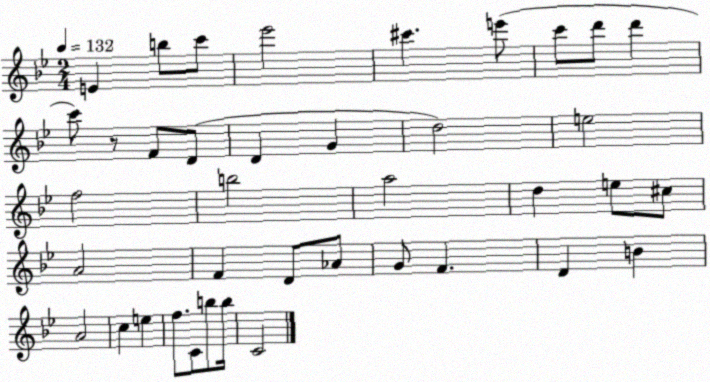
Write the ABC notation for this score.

X:1
T:
M:2/4
L:1/8
Q:1/4=132
K:Bb
=E2 =b c' | e'4 | ^c'3 (=e' | c' d' d'2 |
c') z F (D | D2 G2 | d4) | =e4 |
f4 | =b4 | a4 | d2 =e ^c |
A4 | F2 D _A | G F3 | D2 =B2 |
A4 | c2 =e2 | f3/2 C =b =b/2 | C4 |]